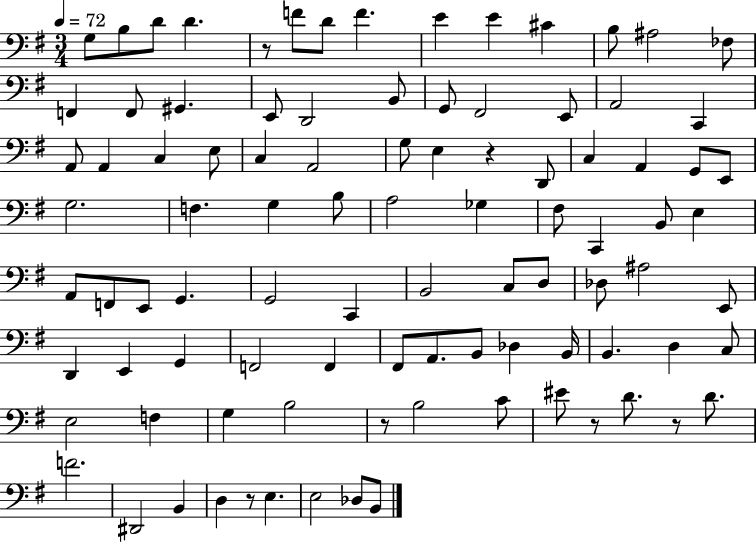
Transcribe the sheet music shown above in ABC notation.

X:1
T:
M:3/4
L:1/8
Q:1/4=72
K:G clef=bass
G, B, D D3 | z =F D =F3 | E2 E2 ^C2 | B, ^A,4 _F, |
=F,,2 =F,, ^G,,3 | E,, D,,4 B,, | G,, F,,4 E,, | A,,4 C,,2 |
A,, A,,2 C,2 E, | C,2 A,,4 | G, E,2 z2 D,, | C,2 A,,2 G,, E,, |
G,6 | =F,3 G,2 B, | A,4 _G,2 | F, C,,2 B,, E,2 |
A,, =F,, E,, G,,3 | G,,4 C,,2 | B,,4 C, D, | _D, ^A,4 E,, |
D,,2 E,,2 G,,2 | =F,,4 =F,,2 | F,, A,,3/2 B,, _D,2 B,,/2 | B,,3 D,2 C, |
E,4 =F,2 | G,2 B,4 | z B,4 C | ^E z D3/2 z D3/2 |
=F6 | ^D,,4 B,,2 | D,2 z E,3 | E,4 _D, B,, |]